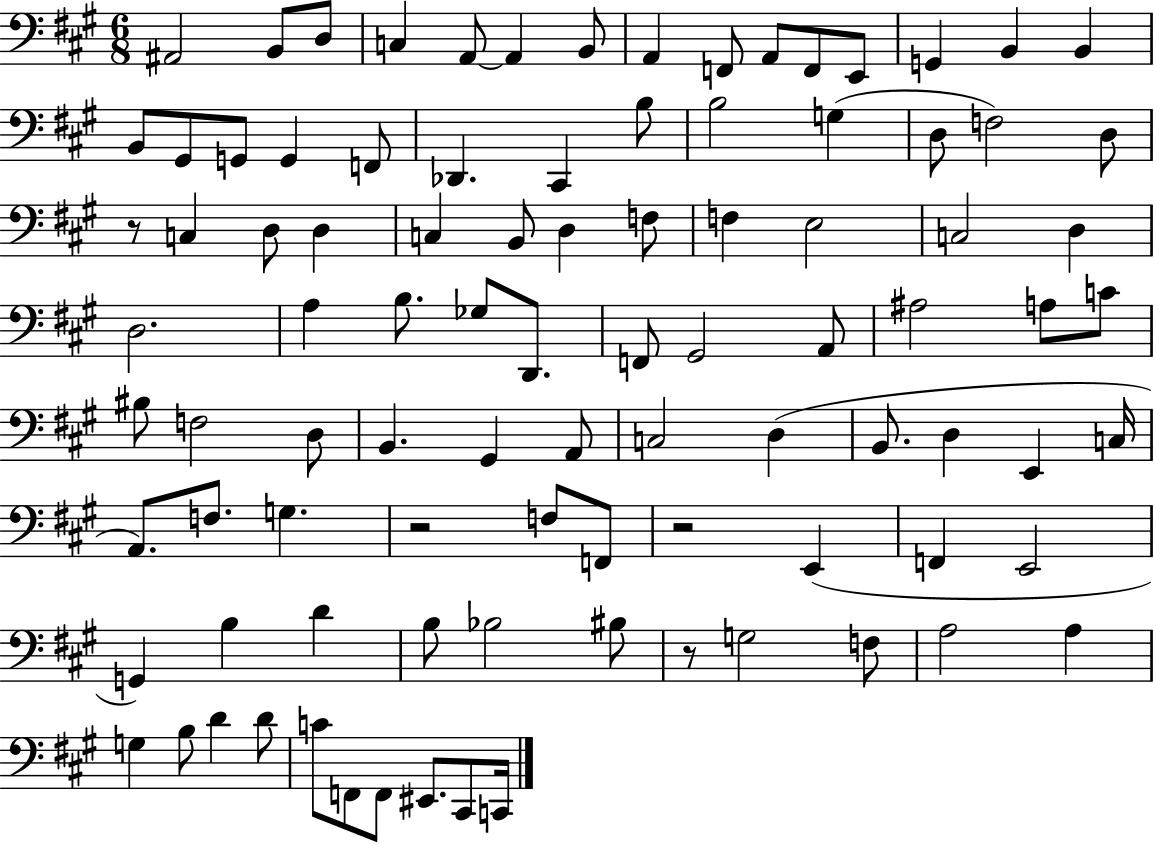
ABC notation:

X:1
T:
M:6/8
L:1/8
K:A clef=bass
^A,,4 B,, D, | =C,2 A,,- A,,2 B,, | A,,2 =F,, A,, =F,, E,, | =G,,2 B,,2 B,,2 |
B,, G,, =G,, =G,,2 =F,, | _D,,3 C,,2 B, | B,4 (=G,2 | D, =F,4) D, |
z =C,2 D, D,2 | =C,2 B,, D,2 =F, | =F,2 E,4 | =C,4 D,2 |
D,6 | A,2 B,3/2 _G, D,,3/2 | =F,, G,,4 A,, | ^A,4 =A, =C |
^B, =F,4 D, | B,,3 G,,2 A,, | =C,4 (D,2 | B,,3/2 D,2 E,,2 =C,/2 |
A,,3/2) =F,3/2 =G,3 | z4 =F, =F,, | z4 (E,,2 | =F,,2 E,,4 |
=G,,2) B,2 D2 | B, _B,4 ^B, | z =G,4 =F, | A,4 A,2 |
=G,2 B, D2 D | =C =F,, =F,, ^E,,3/2 ^C,, =C,,/2 |]